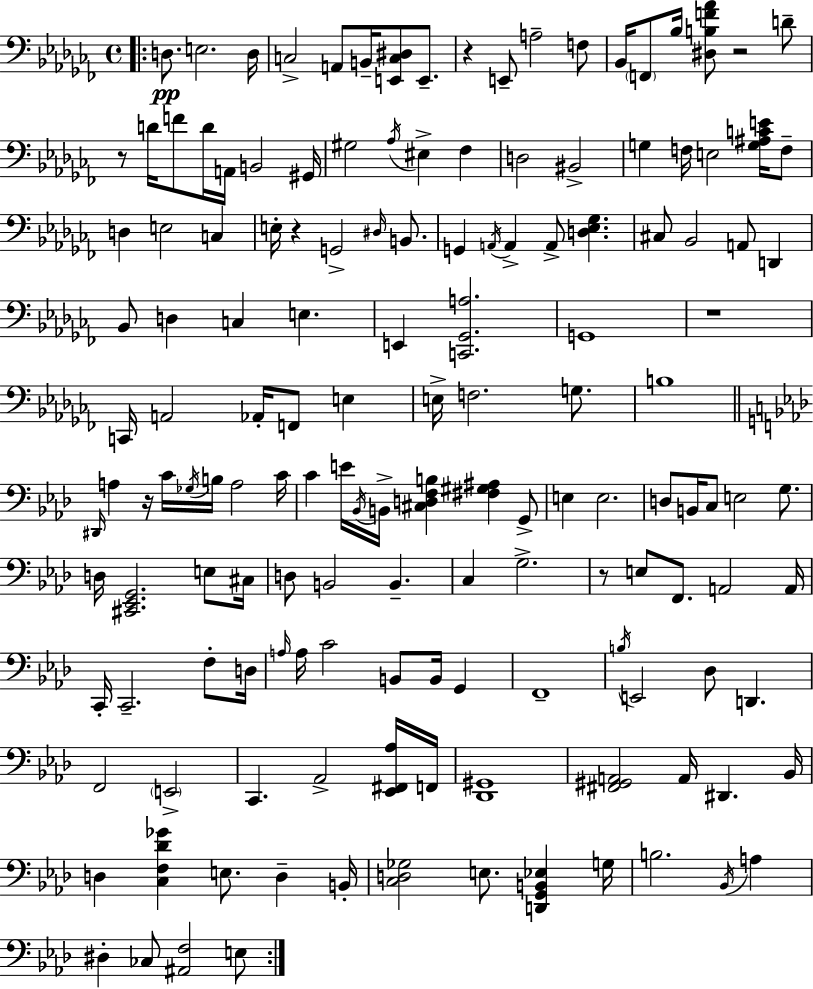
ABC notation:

X:1
T:
M:C
L:1/8
K:Abm clef=bass
|: !pp!=D,3/2 =E,6 =D,/2 | !accent!=C,4 =A,, !tenuto!=B,,/2 [=E,,=C,^D,] !tenuto!=E,,3/2 | z2 !tenuto!=E,, !tenuto!=A,4 =F, | B,,/2 =F,, B,/2 [^D,=B,=FA] z4 !tenuto!=D |
z =D/2 =F =D/2 =A,,/2 =B,,4 ^G,,/2 | ^G,4 {/A,/2} !accent!^E,2 F,2 | =D,4 !accent!^B,,4 | =G,2 =F,/2 =E,4 [=G,^A,=C=E]/2 !tenuto!=F, |
=D,2 =E,4 =C,2 | .=E,/2 z2 !accent!=G,,4 {^D,/2} =B,,3/2 | =G,,2 {/=A,,/2} !accent!=A,,2 !accent!=A,, [=D,E,_G,]3 | ^C, B,,4 =A,, =D,,2 |
B,, =D,2 =C,2 =E,3 | =E,,2 [=C,,G,,=A,]6 | =G,,8 | z8 |
=C,,/2 =A,,4 ._A,,/2 =F,, =E,2 | !accent!=E,/2 =F,6 =G,3/2 | =B,8 ||
K:Fm clef=bass
{^D,,/2} =A,2 z/2 C/2 {/_G,/2} =B,/2 =A,4 C/2 | C2 =E/2 {/B,,/2} !accent!=B,,/2 [^C,=D,F,=B,]2 [^F,^G,^A,]2 !accent!=G,, | =E,2 =E,6 | =D, =B,,/2 C, =E,4 G,3/2 |
=D,/2 [^C,,E,,G,,]6 =E, ^C,/2 | =D, =B,,4 !tenuto!=B,,3 | C,2 !accent!G,6 | z =E, F,,3/2 =A,,4 =A,,/2 |
.C,,/2 !tenuto!C,,6 .F, =D,/2 | {=A,/2} =A,/2 C4 =B,, =B,,/2 G,,2 | !tenuto!F,,8 | {/=B,/2} =E,,4 D, =D,,3 |
F,,4 !accent!=E,,4 | C,,3 !accent!A,,4 [E,,^F,,A,]/2 =F,,/2 | [D,,^G,,]8 | [^F,,^G,,=A,,]4 =A,,/2 ^D,,3 B,,/2 |
=D,2 [C,F,_D_G]2 =E,3/2 !tenuto!=D,2 .=B,,/2 | [C,=D,_G,]4 =E,3/2 [=D,,=G,,=B,,_E,]2 =G,/2 | =B,6 {/_B,,/2} =A,2 | .^D,2 _C, [^A,,F,]4 =E, :|